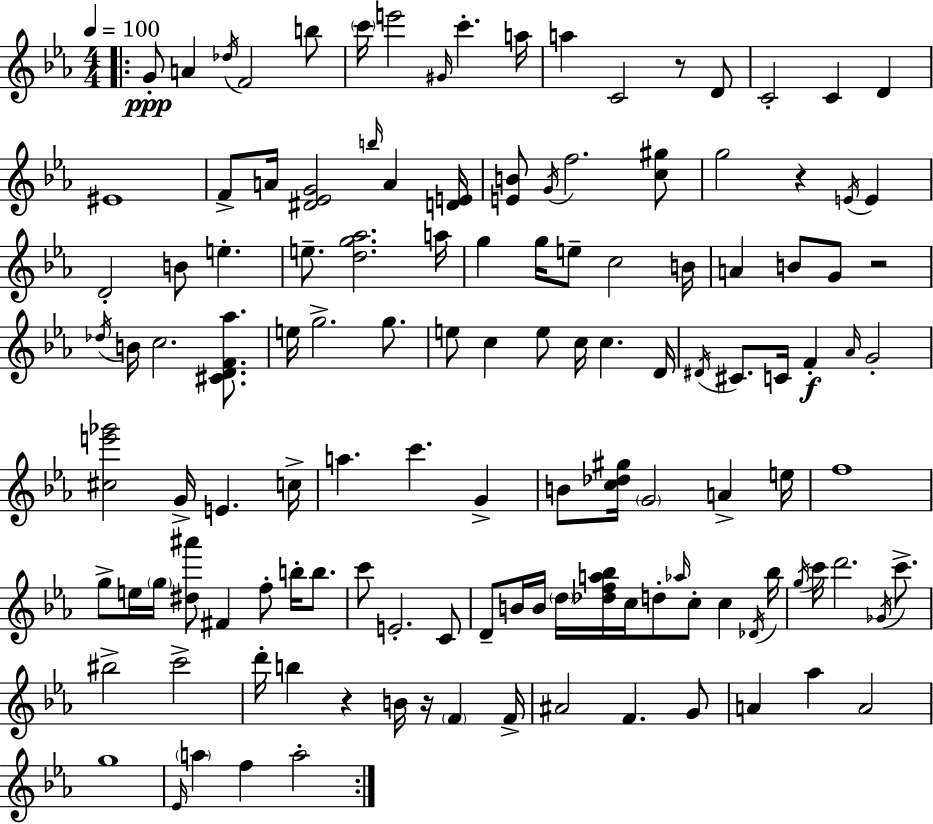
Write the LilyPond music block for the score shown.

{
  \clef treble
  \numericTimeSignature
  \time 4/4
  \key c \minor
  \tempo 4 = 100
  \repeat volta 2 { \bar ".|:" g'8-.\ppp a'4 \acciaccatura { des''16 } f'2 b''8 | \parenthesize c'''16 e'''2 \grace { gis'16 } c'''4.-. a''16 | a''4 c'2 r8 d'8 | c'2-. c'4 d'4 | \break eis'1 | f'8-> a'16 <dis' ees' g'>2 \grace { b''16 } a'4 <d' e'>16 | <e' b'>8 \acciaccatura { g'16 } f''2. <c'' gis''>8 | g''2 r4 \acciaccatura { e'16 } e'4 | \break d'2-. b'8 e''4.-. | e''8.-- <d'' g'' aes''>2. a''16 | g''4 g''16 e''8-- c''2 b'16 | a'4 b'8 g'8 r2 | \break \acciaccatura { des''16 } b'16 c''2. <cis' d' f' aes''>8. | e''16 g''2.-> g''8. | e''8 c''4 e''8 c''16 c''4. d'16 | \acciaccatura { dis'16 } cis'8. c'16 f'4-.\f \grace { aes'16 } g'2-. | \break <cis'' e''' ges'''>2 g'16-> e'4. c''16-> | a''4. c'''4. g'4-> | b'8 <c'' des'' gis''>16 \parenthesize g'2 a'4-> e''16 | f''1 | \break g''8-> e''16 \parenthesize g''16 <dis'' ais'''>8 fis'4 f''8-. b''16-. b''8. | c'''8 e'2.-. c'8 | d'8-- b'16 b'16 \parenthesize d''16 <des'' f'' a'' bes''>16 c''16 d''8-. \grace { aes''16 } c''8-. c''4 \acciaccatura { des'16 } bes''16 | \acciaccatura { g''16 } c'''16 d'''2. \acciaccatura { ges'16 } c'''8.-> | \break bis''2-> c'''2-> | d'''16-. b''4 r4 b'16 r16 \parenthesize f'4 f'16-> | ais'2 f'4. g'8 | a'4 aes''4 a'2 | \break g''1 | \grace { ees'16 } \parenthesize a''4 f''4 a''2-. | }
}